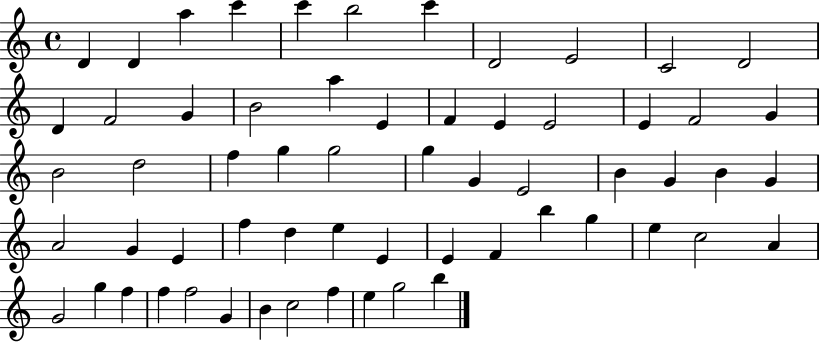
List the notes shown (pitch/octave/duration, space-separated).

D4/q D4/q A5/q C6/q C6/q B5/h C6/q D4/h E4/h C4/h D4/h D4/q F4/h G4/q B4/h A5/q E4/q F4/q E4/q E4/h E4/q F4/h G4/q B4/h D5/h F5/q G5/q G5/h G5/q G4/q E4/h B4/q G4/q B4/q G4/q A4/h G4/q E4/q F5/q D5/q E5/q E4/q E4/q F4/q B5/q G5/q E5/q C5/h A4/q G4/h G5/q F5/q F5/q F5/h G4/q B4/q C5/h F5/q E5/q G5/h B5/q